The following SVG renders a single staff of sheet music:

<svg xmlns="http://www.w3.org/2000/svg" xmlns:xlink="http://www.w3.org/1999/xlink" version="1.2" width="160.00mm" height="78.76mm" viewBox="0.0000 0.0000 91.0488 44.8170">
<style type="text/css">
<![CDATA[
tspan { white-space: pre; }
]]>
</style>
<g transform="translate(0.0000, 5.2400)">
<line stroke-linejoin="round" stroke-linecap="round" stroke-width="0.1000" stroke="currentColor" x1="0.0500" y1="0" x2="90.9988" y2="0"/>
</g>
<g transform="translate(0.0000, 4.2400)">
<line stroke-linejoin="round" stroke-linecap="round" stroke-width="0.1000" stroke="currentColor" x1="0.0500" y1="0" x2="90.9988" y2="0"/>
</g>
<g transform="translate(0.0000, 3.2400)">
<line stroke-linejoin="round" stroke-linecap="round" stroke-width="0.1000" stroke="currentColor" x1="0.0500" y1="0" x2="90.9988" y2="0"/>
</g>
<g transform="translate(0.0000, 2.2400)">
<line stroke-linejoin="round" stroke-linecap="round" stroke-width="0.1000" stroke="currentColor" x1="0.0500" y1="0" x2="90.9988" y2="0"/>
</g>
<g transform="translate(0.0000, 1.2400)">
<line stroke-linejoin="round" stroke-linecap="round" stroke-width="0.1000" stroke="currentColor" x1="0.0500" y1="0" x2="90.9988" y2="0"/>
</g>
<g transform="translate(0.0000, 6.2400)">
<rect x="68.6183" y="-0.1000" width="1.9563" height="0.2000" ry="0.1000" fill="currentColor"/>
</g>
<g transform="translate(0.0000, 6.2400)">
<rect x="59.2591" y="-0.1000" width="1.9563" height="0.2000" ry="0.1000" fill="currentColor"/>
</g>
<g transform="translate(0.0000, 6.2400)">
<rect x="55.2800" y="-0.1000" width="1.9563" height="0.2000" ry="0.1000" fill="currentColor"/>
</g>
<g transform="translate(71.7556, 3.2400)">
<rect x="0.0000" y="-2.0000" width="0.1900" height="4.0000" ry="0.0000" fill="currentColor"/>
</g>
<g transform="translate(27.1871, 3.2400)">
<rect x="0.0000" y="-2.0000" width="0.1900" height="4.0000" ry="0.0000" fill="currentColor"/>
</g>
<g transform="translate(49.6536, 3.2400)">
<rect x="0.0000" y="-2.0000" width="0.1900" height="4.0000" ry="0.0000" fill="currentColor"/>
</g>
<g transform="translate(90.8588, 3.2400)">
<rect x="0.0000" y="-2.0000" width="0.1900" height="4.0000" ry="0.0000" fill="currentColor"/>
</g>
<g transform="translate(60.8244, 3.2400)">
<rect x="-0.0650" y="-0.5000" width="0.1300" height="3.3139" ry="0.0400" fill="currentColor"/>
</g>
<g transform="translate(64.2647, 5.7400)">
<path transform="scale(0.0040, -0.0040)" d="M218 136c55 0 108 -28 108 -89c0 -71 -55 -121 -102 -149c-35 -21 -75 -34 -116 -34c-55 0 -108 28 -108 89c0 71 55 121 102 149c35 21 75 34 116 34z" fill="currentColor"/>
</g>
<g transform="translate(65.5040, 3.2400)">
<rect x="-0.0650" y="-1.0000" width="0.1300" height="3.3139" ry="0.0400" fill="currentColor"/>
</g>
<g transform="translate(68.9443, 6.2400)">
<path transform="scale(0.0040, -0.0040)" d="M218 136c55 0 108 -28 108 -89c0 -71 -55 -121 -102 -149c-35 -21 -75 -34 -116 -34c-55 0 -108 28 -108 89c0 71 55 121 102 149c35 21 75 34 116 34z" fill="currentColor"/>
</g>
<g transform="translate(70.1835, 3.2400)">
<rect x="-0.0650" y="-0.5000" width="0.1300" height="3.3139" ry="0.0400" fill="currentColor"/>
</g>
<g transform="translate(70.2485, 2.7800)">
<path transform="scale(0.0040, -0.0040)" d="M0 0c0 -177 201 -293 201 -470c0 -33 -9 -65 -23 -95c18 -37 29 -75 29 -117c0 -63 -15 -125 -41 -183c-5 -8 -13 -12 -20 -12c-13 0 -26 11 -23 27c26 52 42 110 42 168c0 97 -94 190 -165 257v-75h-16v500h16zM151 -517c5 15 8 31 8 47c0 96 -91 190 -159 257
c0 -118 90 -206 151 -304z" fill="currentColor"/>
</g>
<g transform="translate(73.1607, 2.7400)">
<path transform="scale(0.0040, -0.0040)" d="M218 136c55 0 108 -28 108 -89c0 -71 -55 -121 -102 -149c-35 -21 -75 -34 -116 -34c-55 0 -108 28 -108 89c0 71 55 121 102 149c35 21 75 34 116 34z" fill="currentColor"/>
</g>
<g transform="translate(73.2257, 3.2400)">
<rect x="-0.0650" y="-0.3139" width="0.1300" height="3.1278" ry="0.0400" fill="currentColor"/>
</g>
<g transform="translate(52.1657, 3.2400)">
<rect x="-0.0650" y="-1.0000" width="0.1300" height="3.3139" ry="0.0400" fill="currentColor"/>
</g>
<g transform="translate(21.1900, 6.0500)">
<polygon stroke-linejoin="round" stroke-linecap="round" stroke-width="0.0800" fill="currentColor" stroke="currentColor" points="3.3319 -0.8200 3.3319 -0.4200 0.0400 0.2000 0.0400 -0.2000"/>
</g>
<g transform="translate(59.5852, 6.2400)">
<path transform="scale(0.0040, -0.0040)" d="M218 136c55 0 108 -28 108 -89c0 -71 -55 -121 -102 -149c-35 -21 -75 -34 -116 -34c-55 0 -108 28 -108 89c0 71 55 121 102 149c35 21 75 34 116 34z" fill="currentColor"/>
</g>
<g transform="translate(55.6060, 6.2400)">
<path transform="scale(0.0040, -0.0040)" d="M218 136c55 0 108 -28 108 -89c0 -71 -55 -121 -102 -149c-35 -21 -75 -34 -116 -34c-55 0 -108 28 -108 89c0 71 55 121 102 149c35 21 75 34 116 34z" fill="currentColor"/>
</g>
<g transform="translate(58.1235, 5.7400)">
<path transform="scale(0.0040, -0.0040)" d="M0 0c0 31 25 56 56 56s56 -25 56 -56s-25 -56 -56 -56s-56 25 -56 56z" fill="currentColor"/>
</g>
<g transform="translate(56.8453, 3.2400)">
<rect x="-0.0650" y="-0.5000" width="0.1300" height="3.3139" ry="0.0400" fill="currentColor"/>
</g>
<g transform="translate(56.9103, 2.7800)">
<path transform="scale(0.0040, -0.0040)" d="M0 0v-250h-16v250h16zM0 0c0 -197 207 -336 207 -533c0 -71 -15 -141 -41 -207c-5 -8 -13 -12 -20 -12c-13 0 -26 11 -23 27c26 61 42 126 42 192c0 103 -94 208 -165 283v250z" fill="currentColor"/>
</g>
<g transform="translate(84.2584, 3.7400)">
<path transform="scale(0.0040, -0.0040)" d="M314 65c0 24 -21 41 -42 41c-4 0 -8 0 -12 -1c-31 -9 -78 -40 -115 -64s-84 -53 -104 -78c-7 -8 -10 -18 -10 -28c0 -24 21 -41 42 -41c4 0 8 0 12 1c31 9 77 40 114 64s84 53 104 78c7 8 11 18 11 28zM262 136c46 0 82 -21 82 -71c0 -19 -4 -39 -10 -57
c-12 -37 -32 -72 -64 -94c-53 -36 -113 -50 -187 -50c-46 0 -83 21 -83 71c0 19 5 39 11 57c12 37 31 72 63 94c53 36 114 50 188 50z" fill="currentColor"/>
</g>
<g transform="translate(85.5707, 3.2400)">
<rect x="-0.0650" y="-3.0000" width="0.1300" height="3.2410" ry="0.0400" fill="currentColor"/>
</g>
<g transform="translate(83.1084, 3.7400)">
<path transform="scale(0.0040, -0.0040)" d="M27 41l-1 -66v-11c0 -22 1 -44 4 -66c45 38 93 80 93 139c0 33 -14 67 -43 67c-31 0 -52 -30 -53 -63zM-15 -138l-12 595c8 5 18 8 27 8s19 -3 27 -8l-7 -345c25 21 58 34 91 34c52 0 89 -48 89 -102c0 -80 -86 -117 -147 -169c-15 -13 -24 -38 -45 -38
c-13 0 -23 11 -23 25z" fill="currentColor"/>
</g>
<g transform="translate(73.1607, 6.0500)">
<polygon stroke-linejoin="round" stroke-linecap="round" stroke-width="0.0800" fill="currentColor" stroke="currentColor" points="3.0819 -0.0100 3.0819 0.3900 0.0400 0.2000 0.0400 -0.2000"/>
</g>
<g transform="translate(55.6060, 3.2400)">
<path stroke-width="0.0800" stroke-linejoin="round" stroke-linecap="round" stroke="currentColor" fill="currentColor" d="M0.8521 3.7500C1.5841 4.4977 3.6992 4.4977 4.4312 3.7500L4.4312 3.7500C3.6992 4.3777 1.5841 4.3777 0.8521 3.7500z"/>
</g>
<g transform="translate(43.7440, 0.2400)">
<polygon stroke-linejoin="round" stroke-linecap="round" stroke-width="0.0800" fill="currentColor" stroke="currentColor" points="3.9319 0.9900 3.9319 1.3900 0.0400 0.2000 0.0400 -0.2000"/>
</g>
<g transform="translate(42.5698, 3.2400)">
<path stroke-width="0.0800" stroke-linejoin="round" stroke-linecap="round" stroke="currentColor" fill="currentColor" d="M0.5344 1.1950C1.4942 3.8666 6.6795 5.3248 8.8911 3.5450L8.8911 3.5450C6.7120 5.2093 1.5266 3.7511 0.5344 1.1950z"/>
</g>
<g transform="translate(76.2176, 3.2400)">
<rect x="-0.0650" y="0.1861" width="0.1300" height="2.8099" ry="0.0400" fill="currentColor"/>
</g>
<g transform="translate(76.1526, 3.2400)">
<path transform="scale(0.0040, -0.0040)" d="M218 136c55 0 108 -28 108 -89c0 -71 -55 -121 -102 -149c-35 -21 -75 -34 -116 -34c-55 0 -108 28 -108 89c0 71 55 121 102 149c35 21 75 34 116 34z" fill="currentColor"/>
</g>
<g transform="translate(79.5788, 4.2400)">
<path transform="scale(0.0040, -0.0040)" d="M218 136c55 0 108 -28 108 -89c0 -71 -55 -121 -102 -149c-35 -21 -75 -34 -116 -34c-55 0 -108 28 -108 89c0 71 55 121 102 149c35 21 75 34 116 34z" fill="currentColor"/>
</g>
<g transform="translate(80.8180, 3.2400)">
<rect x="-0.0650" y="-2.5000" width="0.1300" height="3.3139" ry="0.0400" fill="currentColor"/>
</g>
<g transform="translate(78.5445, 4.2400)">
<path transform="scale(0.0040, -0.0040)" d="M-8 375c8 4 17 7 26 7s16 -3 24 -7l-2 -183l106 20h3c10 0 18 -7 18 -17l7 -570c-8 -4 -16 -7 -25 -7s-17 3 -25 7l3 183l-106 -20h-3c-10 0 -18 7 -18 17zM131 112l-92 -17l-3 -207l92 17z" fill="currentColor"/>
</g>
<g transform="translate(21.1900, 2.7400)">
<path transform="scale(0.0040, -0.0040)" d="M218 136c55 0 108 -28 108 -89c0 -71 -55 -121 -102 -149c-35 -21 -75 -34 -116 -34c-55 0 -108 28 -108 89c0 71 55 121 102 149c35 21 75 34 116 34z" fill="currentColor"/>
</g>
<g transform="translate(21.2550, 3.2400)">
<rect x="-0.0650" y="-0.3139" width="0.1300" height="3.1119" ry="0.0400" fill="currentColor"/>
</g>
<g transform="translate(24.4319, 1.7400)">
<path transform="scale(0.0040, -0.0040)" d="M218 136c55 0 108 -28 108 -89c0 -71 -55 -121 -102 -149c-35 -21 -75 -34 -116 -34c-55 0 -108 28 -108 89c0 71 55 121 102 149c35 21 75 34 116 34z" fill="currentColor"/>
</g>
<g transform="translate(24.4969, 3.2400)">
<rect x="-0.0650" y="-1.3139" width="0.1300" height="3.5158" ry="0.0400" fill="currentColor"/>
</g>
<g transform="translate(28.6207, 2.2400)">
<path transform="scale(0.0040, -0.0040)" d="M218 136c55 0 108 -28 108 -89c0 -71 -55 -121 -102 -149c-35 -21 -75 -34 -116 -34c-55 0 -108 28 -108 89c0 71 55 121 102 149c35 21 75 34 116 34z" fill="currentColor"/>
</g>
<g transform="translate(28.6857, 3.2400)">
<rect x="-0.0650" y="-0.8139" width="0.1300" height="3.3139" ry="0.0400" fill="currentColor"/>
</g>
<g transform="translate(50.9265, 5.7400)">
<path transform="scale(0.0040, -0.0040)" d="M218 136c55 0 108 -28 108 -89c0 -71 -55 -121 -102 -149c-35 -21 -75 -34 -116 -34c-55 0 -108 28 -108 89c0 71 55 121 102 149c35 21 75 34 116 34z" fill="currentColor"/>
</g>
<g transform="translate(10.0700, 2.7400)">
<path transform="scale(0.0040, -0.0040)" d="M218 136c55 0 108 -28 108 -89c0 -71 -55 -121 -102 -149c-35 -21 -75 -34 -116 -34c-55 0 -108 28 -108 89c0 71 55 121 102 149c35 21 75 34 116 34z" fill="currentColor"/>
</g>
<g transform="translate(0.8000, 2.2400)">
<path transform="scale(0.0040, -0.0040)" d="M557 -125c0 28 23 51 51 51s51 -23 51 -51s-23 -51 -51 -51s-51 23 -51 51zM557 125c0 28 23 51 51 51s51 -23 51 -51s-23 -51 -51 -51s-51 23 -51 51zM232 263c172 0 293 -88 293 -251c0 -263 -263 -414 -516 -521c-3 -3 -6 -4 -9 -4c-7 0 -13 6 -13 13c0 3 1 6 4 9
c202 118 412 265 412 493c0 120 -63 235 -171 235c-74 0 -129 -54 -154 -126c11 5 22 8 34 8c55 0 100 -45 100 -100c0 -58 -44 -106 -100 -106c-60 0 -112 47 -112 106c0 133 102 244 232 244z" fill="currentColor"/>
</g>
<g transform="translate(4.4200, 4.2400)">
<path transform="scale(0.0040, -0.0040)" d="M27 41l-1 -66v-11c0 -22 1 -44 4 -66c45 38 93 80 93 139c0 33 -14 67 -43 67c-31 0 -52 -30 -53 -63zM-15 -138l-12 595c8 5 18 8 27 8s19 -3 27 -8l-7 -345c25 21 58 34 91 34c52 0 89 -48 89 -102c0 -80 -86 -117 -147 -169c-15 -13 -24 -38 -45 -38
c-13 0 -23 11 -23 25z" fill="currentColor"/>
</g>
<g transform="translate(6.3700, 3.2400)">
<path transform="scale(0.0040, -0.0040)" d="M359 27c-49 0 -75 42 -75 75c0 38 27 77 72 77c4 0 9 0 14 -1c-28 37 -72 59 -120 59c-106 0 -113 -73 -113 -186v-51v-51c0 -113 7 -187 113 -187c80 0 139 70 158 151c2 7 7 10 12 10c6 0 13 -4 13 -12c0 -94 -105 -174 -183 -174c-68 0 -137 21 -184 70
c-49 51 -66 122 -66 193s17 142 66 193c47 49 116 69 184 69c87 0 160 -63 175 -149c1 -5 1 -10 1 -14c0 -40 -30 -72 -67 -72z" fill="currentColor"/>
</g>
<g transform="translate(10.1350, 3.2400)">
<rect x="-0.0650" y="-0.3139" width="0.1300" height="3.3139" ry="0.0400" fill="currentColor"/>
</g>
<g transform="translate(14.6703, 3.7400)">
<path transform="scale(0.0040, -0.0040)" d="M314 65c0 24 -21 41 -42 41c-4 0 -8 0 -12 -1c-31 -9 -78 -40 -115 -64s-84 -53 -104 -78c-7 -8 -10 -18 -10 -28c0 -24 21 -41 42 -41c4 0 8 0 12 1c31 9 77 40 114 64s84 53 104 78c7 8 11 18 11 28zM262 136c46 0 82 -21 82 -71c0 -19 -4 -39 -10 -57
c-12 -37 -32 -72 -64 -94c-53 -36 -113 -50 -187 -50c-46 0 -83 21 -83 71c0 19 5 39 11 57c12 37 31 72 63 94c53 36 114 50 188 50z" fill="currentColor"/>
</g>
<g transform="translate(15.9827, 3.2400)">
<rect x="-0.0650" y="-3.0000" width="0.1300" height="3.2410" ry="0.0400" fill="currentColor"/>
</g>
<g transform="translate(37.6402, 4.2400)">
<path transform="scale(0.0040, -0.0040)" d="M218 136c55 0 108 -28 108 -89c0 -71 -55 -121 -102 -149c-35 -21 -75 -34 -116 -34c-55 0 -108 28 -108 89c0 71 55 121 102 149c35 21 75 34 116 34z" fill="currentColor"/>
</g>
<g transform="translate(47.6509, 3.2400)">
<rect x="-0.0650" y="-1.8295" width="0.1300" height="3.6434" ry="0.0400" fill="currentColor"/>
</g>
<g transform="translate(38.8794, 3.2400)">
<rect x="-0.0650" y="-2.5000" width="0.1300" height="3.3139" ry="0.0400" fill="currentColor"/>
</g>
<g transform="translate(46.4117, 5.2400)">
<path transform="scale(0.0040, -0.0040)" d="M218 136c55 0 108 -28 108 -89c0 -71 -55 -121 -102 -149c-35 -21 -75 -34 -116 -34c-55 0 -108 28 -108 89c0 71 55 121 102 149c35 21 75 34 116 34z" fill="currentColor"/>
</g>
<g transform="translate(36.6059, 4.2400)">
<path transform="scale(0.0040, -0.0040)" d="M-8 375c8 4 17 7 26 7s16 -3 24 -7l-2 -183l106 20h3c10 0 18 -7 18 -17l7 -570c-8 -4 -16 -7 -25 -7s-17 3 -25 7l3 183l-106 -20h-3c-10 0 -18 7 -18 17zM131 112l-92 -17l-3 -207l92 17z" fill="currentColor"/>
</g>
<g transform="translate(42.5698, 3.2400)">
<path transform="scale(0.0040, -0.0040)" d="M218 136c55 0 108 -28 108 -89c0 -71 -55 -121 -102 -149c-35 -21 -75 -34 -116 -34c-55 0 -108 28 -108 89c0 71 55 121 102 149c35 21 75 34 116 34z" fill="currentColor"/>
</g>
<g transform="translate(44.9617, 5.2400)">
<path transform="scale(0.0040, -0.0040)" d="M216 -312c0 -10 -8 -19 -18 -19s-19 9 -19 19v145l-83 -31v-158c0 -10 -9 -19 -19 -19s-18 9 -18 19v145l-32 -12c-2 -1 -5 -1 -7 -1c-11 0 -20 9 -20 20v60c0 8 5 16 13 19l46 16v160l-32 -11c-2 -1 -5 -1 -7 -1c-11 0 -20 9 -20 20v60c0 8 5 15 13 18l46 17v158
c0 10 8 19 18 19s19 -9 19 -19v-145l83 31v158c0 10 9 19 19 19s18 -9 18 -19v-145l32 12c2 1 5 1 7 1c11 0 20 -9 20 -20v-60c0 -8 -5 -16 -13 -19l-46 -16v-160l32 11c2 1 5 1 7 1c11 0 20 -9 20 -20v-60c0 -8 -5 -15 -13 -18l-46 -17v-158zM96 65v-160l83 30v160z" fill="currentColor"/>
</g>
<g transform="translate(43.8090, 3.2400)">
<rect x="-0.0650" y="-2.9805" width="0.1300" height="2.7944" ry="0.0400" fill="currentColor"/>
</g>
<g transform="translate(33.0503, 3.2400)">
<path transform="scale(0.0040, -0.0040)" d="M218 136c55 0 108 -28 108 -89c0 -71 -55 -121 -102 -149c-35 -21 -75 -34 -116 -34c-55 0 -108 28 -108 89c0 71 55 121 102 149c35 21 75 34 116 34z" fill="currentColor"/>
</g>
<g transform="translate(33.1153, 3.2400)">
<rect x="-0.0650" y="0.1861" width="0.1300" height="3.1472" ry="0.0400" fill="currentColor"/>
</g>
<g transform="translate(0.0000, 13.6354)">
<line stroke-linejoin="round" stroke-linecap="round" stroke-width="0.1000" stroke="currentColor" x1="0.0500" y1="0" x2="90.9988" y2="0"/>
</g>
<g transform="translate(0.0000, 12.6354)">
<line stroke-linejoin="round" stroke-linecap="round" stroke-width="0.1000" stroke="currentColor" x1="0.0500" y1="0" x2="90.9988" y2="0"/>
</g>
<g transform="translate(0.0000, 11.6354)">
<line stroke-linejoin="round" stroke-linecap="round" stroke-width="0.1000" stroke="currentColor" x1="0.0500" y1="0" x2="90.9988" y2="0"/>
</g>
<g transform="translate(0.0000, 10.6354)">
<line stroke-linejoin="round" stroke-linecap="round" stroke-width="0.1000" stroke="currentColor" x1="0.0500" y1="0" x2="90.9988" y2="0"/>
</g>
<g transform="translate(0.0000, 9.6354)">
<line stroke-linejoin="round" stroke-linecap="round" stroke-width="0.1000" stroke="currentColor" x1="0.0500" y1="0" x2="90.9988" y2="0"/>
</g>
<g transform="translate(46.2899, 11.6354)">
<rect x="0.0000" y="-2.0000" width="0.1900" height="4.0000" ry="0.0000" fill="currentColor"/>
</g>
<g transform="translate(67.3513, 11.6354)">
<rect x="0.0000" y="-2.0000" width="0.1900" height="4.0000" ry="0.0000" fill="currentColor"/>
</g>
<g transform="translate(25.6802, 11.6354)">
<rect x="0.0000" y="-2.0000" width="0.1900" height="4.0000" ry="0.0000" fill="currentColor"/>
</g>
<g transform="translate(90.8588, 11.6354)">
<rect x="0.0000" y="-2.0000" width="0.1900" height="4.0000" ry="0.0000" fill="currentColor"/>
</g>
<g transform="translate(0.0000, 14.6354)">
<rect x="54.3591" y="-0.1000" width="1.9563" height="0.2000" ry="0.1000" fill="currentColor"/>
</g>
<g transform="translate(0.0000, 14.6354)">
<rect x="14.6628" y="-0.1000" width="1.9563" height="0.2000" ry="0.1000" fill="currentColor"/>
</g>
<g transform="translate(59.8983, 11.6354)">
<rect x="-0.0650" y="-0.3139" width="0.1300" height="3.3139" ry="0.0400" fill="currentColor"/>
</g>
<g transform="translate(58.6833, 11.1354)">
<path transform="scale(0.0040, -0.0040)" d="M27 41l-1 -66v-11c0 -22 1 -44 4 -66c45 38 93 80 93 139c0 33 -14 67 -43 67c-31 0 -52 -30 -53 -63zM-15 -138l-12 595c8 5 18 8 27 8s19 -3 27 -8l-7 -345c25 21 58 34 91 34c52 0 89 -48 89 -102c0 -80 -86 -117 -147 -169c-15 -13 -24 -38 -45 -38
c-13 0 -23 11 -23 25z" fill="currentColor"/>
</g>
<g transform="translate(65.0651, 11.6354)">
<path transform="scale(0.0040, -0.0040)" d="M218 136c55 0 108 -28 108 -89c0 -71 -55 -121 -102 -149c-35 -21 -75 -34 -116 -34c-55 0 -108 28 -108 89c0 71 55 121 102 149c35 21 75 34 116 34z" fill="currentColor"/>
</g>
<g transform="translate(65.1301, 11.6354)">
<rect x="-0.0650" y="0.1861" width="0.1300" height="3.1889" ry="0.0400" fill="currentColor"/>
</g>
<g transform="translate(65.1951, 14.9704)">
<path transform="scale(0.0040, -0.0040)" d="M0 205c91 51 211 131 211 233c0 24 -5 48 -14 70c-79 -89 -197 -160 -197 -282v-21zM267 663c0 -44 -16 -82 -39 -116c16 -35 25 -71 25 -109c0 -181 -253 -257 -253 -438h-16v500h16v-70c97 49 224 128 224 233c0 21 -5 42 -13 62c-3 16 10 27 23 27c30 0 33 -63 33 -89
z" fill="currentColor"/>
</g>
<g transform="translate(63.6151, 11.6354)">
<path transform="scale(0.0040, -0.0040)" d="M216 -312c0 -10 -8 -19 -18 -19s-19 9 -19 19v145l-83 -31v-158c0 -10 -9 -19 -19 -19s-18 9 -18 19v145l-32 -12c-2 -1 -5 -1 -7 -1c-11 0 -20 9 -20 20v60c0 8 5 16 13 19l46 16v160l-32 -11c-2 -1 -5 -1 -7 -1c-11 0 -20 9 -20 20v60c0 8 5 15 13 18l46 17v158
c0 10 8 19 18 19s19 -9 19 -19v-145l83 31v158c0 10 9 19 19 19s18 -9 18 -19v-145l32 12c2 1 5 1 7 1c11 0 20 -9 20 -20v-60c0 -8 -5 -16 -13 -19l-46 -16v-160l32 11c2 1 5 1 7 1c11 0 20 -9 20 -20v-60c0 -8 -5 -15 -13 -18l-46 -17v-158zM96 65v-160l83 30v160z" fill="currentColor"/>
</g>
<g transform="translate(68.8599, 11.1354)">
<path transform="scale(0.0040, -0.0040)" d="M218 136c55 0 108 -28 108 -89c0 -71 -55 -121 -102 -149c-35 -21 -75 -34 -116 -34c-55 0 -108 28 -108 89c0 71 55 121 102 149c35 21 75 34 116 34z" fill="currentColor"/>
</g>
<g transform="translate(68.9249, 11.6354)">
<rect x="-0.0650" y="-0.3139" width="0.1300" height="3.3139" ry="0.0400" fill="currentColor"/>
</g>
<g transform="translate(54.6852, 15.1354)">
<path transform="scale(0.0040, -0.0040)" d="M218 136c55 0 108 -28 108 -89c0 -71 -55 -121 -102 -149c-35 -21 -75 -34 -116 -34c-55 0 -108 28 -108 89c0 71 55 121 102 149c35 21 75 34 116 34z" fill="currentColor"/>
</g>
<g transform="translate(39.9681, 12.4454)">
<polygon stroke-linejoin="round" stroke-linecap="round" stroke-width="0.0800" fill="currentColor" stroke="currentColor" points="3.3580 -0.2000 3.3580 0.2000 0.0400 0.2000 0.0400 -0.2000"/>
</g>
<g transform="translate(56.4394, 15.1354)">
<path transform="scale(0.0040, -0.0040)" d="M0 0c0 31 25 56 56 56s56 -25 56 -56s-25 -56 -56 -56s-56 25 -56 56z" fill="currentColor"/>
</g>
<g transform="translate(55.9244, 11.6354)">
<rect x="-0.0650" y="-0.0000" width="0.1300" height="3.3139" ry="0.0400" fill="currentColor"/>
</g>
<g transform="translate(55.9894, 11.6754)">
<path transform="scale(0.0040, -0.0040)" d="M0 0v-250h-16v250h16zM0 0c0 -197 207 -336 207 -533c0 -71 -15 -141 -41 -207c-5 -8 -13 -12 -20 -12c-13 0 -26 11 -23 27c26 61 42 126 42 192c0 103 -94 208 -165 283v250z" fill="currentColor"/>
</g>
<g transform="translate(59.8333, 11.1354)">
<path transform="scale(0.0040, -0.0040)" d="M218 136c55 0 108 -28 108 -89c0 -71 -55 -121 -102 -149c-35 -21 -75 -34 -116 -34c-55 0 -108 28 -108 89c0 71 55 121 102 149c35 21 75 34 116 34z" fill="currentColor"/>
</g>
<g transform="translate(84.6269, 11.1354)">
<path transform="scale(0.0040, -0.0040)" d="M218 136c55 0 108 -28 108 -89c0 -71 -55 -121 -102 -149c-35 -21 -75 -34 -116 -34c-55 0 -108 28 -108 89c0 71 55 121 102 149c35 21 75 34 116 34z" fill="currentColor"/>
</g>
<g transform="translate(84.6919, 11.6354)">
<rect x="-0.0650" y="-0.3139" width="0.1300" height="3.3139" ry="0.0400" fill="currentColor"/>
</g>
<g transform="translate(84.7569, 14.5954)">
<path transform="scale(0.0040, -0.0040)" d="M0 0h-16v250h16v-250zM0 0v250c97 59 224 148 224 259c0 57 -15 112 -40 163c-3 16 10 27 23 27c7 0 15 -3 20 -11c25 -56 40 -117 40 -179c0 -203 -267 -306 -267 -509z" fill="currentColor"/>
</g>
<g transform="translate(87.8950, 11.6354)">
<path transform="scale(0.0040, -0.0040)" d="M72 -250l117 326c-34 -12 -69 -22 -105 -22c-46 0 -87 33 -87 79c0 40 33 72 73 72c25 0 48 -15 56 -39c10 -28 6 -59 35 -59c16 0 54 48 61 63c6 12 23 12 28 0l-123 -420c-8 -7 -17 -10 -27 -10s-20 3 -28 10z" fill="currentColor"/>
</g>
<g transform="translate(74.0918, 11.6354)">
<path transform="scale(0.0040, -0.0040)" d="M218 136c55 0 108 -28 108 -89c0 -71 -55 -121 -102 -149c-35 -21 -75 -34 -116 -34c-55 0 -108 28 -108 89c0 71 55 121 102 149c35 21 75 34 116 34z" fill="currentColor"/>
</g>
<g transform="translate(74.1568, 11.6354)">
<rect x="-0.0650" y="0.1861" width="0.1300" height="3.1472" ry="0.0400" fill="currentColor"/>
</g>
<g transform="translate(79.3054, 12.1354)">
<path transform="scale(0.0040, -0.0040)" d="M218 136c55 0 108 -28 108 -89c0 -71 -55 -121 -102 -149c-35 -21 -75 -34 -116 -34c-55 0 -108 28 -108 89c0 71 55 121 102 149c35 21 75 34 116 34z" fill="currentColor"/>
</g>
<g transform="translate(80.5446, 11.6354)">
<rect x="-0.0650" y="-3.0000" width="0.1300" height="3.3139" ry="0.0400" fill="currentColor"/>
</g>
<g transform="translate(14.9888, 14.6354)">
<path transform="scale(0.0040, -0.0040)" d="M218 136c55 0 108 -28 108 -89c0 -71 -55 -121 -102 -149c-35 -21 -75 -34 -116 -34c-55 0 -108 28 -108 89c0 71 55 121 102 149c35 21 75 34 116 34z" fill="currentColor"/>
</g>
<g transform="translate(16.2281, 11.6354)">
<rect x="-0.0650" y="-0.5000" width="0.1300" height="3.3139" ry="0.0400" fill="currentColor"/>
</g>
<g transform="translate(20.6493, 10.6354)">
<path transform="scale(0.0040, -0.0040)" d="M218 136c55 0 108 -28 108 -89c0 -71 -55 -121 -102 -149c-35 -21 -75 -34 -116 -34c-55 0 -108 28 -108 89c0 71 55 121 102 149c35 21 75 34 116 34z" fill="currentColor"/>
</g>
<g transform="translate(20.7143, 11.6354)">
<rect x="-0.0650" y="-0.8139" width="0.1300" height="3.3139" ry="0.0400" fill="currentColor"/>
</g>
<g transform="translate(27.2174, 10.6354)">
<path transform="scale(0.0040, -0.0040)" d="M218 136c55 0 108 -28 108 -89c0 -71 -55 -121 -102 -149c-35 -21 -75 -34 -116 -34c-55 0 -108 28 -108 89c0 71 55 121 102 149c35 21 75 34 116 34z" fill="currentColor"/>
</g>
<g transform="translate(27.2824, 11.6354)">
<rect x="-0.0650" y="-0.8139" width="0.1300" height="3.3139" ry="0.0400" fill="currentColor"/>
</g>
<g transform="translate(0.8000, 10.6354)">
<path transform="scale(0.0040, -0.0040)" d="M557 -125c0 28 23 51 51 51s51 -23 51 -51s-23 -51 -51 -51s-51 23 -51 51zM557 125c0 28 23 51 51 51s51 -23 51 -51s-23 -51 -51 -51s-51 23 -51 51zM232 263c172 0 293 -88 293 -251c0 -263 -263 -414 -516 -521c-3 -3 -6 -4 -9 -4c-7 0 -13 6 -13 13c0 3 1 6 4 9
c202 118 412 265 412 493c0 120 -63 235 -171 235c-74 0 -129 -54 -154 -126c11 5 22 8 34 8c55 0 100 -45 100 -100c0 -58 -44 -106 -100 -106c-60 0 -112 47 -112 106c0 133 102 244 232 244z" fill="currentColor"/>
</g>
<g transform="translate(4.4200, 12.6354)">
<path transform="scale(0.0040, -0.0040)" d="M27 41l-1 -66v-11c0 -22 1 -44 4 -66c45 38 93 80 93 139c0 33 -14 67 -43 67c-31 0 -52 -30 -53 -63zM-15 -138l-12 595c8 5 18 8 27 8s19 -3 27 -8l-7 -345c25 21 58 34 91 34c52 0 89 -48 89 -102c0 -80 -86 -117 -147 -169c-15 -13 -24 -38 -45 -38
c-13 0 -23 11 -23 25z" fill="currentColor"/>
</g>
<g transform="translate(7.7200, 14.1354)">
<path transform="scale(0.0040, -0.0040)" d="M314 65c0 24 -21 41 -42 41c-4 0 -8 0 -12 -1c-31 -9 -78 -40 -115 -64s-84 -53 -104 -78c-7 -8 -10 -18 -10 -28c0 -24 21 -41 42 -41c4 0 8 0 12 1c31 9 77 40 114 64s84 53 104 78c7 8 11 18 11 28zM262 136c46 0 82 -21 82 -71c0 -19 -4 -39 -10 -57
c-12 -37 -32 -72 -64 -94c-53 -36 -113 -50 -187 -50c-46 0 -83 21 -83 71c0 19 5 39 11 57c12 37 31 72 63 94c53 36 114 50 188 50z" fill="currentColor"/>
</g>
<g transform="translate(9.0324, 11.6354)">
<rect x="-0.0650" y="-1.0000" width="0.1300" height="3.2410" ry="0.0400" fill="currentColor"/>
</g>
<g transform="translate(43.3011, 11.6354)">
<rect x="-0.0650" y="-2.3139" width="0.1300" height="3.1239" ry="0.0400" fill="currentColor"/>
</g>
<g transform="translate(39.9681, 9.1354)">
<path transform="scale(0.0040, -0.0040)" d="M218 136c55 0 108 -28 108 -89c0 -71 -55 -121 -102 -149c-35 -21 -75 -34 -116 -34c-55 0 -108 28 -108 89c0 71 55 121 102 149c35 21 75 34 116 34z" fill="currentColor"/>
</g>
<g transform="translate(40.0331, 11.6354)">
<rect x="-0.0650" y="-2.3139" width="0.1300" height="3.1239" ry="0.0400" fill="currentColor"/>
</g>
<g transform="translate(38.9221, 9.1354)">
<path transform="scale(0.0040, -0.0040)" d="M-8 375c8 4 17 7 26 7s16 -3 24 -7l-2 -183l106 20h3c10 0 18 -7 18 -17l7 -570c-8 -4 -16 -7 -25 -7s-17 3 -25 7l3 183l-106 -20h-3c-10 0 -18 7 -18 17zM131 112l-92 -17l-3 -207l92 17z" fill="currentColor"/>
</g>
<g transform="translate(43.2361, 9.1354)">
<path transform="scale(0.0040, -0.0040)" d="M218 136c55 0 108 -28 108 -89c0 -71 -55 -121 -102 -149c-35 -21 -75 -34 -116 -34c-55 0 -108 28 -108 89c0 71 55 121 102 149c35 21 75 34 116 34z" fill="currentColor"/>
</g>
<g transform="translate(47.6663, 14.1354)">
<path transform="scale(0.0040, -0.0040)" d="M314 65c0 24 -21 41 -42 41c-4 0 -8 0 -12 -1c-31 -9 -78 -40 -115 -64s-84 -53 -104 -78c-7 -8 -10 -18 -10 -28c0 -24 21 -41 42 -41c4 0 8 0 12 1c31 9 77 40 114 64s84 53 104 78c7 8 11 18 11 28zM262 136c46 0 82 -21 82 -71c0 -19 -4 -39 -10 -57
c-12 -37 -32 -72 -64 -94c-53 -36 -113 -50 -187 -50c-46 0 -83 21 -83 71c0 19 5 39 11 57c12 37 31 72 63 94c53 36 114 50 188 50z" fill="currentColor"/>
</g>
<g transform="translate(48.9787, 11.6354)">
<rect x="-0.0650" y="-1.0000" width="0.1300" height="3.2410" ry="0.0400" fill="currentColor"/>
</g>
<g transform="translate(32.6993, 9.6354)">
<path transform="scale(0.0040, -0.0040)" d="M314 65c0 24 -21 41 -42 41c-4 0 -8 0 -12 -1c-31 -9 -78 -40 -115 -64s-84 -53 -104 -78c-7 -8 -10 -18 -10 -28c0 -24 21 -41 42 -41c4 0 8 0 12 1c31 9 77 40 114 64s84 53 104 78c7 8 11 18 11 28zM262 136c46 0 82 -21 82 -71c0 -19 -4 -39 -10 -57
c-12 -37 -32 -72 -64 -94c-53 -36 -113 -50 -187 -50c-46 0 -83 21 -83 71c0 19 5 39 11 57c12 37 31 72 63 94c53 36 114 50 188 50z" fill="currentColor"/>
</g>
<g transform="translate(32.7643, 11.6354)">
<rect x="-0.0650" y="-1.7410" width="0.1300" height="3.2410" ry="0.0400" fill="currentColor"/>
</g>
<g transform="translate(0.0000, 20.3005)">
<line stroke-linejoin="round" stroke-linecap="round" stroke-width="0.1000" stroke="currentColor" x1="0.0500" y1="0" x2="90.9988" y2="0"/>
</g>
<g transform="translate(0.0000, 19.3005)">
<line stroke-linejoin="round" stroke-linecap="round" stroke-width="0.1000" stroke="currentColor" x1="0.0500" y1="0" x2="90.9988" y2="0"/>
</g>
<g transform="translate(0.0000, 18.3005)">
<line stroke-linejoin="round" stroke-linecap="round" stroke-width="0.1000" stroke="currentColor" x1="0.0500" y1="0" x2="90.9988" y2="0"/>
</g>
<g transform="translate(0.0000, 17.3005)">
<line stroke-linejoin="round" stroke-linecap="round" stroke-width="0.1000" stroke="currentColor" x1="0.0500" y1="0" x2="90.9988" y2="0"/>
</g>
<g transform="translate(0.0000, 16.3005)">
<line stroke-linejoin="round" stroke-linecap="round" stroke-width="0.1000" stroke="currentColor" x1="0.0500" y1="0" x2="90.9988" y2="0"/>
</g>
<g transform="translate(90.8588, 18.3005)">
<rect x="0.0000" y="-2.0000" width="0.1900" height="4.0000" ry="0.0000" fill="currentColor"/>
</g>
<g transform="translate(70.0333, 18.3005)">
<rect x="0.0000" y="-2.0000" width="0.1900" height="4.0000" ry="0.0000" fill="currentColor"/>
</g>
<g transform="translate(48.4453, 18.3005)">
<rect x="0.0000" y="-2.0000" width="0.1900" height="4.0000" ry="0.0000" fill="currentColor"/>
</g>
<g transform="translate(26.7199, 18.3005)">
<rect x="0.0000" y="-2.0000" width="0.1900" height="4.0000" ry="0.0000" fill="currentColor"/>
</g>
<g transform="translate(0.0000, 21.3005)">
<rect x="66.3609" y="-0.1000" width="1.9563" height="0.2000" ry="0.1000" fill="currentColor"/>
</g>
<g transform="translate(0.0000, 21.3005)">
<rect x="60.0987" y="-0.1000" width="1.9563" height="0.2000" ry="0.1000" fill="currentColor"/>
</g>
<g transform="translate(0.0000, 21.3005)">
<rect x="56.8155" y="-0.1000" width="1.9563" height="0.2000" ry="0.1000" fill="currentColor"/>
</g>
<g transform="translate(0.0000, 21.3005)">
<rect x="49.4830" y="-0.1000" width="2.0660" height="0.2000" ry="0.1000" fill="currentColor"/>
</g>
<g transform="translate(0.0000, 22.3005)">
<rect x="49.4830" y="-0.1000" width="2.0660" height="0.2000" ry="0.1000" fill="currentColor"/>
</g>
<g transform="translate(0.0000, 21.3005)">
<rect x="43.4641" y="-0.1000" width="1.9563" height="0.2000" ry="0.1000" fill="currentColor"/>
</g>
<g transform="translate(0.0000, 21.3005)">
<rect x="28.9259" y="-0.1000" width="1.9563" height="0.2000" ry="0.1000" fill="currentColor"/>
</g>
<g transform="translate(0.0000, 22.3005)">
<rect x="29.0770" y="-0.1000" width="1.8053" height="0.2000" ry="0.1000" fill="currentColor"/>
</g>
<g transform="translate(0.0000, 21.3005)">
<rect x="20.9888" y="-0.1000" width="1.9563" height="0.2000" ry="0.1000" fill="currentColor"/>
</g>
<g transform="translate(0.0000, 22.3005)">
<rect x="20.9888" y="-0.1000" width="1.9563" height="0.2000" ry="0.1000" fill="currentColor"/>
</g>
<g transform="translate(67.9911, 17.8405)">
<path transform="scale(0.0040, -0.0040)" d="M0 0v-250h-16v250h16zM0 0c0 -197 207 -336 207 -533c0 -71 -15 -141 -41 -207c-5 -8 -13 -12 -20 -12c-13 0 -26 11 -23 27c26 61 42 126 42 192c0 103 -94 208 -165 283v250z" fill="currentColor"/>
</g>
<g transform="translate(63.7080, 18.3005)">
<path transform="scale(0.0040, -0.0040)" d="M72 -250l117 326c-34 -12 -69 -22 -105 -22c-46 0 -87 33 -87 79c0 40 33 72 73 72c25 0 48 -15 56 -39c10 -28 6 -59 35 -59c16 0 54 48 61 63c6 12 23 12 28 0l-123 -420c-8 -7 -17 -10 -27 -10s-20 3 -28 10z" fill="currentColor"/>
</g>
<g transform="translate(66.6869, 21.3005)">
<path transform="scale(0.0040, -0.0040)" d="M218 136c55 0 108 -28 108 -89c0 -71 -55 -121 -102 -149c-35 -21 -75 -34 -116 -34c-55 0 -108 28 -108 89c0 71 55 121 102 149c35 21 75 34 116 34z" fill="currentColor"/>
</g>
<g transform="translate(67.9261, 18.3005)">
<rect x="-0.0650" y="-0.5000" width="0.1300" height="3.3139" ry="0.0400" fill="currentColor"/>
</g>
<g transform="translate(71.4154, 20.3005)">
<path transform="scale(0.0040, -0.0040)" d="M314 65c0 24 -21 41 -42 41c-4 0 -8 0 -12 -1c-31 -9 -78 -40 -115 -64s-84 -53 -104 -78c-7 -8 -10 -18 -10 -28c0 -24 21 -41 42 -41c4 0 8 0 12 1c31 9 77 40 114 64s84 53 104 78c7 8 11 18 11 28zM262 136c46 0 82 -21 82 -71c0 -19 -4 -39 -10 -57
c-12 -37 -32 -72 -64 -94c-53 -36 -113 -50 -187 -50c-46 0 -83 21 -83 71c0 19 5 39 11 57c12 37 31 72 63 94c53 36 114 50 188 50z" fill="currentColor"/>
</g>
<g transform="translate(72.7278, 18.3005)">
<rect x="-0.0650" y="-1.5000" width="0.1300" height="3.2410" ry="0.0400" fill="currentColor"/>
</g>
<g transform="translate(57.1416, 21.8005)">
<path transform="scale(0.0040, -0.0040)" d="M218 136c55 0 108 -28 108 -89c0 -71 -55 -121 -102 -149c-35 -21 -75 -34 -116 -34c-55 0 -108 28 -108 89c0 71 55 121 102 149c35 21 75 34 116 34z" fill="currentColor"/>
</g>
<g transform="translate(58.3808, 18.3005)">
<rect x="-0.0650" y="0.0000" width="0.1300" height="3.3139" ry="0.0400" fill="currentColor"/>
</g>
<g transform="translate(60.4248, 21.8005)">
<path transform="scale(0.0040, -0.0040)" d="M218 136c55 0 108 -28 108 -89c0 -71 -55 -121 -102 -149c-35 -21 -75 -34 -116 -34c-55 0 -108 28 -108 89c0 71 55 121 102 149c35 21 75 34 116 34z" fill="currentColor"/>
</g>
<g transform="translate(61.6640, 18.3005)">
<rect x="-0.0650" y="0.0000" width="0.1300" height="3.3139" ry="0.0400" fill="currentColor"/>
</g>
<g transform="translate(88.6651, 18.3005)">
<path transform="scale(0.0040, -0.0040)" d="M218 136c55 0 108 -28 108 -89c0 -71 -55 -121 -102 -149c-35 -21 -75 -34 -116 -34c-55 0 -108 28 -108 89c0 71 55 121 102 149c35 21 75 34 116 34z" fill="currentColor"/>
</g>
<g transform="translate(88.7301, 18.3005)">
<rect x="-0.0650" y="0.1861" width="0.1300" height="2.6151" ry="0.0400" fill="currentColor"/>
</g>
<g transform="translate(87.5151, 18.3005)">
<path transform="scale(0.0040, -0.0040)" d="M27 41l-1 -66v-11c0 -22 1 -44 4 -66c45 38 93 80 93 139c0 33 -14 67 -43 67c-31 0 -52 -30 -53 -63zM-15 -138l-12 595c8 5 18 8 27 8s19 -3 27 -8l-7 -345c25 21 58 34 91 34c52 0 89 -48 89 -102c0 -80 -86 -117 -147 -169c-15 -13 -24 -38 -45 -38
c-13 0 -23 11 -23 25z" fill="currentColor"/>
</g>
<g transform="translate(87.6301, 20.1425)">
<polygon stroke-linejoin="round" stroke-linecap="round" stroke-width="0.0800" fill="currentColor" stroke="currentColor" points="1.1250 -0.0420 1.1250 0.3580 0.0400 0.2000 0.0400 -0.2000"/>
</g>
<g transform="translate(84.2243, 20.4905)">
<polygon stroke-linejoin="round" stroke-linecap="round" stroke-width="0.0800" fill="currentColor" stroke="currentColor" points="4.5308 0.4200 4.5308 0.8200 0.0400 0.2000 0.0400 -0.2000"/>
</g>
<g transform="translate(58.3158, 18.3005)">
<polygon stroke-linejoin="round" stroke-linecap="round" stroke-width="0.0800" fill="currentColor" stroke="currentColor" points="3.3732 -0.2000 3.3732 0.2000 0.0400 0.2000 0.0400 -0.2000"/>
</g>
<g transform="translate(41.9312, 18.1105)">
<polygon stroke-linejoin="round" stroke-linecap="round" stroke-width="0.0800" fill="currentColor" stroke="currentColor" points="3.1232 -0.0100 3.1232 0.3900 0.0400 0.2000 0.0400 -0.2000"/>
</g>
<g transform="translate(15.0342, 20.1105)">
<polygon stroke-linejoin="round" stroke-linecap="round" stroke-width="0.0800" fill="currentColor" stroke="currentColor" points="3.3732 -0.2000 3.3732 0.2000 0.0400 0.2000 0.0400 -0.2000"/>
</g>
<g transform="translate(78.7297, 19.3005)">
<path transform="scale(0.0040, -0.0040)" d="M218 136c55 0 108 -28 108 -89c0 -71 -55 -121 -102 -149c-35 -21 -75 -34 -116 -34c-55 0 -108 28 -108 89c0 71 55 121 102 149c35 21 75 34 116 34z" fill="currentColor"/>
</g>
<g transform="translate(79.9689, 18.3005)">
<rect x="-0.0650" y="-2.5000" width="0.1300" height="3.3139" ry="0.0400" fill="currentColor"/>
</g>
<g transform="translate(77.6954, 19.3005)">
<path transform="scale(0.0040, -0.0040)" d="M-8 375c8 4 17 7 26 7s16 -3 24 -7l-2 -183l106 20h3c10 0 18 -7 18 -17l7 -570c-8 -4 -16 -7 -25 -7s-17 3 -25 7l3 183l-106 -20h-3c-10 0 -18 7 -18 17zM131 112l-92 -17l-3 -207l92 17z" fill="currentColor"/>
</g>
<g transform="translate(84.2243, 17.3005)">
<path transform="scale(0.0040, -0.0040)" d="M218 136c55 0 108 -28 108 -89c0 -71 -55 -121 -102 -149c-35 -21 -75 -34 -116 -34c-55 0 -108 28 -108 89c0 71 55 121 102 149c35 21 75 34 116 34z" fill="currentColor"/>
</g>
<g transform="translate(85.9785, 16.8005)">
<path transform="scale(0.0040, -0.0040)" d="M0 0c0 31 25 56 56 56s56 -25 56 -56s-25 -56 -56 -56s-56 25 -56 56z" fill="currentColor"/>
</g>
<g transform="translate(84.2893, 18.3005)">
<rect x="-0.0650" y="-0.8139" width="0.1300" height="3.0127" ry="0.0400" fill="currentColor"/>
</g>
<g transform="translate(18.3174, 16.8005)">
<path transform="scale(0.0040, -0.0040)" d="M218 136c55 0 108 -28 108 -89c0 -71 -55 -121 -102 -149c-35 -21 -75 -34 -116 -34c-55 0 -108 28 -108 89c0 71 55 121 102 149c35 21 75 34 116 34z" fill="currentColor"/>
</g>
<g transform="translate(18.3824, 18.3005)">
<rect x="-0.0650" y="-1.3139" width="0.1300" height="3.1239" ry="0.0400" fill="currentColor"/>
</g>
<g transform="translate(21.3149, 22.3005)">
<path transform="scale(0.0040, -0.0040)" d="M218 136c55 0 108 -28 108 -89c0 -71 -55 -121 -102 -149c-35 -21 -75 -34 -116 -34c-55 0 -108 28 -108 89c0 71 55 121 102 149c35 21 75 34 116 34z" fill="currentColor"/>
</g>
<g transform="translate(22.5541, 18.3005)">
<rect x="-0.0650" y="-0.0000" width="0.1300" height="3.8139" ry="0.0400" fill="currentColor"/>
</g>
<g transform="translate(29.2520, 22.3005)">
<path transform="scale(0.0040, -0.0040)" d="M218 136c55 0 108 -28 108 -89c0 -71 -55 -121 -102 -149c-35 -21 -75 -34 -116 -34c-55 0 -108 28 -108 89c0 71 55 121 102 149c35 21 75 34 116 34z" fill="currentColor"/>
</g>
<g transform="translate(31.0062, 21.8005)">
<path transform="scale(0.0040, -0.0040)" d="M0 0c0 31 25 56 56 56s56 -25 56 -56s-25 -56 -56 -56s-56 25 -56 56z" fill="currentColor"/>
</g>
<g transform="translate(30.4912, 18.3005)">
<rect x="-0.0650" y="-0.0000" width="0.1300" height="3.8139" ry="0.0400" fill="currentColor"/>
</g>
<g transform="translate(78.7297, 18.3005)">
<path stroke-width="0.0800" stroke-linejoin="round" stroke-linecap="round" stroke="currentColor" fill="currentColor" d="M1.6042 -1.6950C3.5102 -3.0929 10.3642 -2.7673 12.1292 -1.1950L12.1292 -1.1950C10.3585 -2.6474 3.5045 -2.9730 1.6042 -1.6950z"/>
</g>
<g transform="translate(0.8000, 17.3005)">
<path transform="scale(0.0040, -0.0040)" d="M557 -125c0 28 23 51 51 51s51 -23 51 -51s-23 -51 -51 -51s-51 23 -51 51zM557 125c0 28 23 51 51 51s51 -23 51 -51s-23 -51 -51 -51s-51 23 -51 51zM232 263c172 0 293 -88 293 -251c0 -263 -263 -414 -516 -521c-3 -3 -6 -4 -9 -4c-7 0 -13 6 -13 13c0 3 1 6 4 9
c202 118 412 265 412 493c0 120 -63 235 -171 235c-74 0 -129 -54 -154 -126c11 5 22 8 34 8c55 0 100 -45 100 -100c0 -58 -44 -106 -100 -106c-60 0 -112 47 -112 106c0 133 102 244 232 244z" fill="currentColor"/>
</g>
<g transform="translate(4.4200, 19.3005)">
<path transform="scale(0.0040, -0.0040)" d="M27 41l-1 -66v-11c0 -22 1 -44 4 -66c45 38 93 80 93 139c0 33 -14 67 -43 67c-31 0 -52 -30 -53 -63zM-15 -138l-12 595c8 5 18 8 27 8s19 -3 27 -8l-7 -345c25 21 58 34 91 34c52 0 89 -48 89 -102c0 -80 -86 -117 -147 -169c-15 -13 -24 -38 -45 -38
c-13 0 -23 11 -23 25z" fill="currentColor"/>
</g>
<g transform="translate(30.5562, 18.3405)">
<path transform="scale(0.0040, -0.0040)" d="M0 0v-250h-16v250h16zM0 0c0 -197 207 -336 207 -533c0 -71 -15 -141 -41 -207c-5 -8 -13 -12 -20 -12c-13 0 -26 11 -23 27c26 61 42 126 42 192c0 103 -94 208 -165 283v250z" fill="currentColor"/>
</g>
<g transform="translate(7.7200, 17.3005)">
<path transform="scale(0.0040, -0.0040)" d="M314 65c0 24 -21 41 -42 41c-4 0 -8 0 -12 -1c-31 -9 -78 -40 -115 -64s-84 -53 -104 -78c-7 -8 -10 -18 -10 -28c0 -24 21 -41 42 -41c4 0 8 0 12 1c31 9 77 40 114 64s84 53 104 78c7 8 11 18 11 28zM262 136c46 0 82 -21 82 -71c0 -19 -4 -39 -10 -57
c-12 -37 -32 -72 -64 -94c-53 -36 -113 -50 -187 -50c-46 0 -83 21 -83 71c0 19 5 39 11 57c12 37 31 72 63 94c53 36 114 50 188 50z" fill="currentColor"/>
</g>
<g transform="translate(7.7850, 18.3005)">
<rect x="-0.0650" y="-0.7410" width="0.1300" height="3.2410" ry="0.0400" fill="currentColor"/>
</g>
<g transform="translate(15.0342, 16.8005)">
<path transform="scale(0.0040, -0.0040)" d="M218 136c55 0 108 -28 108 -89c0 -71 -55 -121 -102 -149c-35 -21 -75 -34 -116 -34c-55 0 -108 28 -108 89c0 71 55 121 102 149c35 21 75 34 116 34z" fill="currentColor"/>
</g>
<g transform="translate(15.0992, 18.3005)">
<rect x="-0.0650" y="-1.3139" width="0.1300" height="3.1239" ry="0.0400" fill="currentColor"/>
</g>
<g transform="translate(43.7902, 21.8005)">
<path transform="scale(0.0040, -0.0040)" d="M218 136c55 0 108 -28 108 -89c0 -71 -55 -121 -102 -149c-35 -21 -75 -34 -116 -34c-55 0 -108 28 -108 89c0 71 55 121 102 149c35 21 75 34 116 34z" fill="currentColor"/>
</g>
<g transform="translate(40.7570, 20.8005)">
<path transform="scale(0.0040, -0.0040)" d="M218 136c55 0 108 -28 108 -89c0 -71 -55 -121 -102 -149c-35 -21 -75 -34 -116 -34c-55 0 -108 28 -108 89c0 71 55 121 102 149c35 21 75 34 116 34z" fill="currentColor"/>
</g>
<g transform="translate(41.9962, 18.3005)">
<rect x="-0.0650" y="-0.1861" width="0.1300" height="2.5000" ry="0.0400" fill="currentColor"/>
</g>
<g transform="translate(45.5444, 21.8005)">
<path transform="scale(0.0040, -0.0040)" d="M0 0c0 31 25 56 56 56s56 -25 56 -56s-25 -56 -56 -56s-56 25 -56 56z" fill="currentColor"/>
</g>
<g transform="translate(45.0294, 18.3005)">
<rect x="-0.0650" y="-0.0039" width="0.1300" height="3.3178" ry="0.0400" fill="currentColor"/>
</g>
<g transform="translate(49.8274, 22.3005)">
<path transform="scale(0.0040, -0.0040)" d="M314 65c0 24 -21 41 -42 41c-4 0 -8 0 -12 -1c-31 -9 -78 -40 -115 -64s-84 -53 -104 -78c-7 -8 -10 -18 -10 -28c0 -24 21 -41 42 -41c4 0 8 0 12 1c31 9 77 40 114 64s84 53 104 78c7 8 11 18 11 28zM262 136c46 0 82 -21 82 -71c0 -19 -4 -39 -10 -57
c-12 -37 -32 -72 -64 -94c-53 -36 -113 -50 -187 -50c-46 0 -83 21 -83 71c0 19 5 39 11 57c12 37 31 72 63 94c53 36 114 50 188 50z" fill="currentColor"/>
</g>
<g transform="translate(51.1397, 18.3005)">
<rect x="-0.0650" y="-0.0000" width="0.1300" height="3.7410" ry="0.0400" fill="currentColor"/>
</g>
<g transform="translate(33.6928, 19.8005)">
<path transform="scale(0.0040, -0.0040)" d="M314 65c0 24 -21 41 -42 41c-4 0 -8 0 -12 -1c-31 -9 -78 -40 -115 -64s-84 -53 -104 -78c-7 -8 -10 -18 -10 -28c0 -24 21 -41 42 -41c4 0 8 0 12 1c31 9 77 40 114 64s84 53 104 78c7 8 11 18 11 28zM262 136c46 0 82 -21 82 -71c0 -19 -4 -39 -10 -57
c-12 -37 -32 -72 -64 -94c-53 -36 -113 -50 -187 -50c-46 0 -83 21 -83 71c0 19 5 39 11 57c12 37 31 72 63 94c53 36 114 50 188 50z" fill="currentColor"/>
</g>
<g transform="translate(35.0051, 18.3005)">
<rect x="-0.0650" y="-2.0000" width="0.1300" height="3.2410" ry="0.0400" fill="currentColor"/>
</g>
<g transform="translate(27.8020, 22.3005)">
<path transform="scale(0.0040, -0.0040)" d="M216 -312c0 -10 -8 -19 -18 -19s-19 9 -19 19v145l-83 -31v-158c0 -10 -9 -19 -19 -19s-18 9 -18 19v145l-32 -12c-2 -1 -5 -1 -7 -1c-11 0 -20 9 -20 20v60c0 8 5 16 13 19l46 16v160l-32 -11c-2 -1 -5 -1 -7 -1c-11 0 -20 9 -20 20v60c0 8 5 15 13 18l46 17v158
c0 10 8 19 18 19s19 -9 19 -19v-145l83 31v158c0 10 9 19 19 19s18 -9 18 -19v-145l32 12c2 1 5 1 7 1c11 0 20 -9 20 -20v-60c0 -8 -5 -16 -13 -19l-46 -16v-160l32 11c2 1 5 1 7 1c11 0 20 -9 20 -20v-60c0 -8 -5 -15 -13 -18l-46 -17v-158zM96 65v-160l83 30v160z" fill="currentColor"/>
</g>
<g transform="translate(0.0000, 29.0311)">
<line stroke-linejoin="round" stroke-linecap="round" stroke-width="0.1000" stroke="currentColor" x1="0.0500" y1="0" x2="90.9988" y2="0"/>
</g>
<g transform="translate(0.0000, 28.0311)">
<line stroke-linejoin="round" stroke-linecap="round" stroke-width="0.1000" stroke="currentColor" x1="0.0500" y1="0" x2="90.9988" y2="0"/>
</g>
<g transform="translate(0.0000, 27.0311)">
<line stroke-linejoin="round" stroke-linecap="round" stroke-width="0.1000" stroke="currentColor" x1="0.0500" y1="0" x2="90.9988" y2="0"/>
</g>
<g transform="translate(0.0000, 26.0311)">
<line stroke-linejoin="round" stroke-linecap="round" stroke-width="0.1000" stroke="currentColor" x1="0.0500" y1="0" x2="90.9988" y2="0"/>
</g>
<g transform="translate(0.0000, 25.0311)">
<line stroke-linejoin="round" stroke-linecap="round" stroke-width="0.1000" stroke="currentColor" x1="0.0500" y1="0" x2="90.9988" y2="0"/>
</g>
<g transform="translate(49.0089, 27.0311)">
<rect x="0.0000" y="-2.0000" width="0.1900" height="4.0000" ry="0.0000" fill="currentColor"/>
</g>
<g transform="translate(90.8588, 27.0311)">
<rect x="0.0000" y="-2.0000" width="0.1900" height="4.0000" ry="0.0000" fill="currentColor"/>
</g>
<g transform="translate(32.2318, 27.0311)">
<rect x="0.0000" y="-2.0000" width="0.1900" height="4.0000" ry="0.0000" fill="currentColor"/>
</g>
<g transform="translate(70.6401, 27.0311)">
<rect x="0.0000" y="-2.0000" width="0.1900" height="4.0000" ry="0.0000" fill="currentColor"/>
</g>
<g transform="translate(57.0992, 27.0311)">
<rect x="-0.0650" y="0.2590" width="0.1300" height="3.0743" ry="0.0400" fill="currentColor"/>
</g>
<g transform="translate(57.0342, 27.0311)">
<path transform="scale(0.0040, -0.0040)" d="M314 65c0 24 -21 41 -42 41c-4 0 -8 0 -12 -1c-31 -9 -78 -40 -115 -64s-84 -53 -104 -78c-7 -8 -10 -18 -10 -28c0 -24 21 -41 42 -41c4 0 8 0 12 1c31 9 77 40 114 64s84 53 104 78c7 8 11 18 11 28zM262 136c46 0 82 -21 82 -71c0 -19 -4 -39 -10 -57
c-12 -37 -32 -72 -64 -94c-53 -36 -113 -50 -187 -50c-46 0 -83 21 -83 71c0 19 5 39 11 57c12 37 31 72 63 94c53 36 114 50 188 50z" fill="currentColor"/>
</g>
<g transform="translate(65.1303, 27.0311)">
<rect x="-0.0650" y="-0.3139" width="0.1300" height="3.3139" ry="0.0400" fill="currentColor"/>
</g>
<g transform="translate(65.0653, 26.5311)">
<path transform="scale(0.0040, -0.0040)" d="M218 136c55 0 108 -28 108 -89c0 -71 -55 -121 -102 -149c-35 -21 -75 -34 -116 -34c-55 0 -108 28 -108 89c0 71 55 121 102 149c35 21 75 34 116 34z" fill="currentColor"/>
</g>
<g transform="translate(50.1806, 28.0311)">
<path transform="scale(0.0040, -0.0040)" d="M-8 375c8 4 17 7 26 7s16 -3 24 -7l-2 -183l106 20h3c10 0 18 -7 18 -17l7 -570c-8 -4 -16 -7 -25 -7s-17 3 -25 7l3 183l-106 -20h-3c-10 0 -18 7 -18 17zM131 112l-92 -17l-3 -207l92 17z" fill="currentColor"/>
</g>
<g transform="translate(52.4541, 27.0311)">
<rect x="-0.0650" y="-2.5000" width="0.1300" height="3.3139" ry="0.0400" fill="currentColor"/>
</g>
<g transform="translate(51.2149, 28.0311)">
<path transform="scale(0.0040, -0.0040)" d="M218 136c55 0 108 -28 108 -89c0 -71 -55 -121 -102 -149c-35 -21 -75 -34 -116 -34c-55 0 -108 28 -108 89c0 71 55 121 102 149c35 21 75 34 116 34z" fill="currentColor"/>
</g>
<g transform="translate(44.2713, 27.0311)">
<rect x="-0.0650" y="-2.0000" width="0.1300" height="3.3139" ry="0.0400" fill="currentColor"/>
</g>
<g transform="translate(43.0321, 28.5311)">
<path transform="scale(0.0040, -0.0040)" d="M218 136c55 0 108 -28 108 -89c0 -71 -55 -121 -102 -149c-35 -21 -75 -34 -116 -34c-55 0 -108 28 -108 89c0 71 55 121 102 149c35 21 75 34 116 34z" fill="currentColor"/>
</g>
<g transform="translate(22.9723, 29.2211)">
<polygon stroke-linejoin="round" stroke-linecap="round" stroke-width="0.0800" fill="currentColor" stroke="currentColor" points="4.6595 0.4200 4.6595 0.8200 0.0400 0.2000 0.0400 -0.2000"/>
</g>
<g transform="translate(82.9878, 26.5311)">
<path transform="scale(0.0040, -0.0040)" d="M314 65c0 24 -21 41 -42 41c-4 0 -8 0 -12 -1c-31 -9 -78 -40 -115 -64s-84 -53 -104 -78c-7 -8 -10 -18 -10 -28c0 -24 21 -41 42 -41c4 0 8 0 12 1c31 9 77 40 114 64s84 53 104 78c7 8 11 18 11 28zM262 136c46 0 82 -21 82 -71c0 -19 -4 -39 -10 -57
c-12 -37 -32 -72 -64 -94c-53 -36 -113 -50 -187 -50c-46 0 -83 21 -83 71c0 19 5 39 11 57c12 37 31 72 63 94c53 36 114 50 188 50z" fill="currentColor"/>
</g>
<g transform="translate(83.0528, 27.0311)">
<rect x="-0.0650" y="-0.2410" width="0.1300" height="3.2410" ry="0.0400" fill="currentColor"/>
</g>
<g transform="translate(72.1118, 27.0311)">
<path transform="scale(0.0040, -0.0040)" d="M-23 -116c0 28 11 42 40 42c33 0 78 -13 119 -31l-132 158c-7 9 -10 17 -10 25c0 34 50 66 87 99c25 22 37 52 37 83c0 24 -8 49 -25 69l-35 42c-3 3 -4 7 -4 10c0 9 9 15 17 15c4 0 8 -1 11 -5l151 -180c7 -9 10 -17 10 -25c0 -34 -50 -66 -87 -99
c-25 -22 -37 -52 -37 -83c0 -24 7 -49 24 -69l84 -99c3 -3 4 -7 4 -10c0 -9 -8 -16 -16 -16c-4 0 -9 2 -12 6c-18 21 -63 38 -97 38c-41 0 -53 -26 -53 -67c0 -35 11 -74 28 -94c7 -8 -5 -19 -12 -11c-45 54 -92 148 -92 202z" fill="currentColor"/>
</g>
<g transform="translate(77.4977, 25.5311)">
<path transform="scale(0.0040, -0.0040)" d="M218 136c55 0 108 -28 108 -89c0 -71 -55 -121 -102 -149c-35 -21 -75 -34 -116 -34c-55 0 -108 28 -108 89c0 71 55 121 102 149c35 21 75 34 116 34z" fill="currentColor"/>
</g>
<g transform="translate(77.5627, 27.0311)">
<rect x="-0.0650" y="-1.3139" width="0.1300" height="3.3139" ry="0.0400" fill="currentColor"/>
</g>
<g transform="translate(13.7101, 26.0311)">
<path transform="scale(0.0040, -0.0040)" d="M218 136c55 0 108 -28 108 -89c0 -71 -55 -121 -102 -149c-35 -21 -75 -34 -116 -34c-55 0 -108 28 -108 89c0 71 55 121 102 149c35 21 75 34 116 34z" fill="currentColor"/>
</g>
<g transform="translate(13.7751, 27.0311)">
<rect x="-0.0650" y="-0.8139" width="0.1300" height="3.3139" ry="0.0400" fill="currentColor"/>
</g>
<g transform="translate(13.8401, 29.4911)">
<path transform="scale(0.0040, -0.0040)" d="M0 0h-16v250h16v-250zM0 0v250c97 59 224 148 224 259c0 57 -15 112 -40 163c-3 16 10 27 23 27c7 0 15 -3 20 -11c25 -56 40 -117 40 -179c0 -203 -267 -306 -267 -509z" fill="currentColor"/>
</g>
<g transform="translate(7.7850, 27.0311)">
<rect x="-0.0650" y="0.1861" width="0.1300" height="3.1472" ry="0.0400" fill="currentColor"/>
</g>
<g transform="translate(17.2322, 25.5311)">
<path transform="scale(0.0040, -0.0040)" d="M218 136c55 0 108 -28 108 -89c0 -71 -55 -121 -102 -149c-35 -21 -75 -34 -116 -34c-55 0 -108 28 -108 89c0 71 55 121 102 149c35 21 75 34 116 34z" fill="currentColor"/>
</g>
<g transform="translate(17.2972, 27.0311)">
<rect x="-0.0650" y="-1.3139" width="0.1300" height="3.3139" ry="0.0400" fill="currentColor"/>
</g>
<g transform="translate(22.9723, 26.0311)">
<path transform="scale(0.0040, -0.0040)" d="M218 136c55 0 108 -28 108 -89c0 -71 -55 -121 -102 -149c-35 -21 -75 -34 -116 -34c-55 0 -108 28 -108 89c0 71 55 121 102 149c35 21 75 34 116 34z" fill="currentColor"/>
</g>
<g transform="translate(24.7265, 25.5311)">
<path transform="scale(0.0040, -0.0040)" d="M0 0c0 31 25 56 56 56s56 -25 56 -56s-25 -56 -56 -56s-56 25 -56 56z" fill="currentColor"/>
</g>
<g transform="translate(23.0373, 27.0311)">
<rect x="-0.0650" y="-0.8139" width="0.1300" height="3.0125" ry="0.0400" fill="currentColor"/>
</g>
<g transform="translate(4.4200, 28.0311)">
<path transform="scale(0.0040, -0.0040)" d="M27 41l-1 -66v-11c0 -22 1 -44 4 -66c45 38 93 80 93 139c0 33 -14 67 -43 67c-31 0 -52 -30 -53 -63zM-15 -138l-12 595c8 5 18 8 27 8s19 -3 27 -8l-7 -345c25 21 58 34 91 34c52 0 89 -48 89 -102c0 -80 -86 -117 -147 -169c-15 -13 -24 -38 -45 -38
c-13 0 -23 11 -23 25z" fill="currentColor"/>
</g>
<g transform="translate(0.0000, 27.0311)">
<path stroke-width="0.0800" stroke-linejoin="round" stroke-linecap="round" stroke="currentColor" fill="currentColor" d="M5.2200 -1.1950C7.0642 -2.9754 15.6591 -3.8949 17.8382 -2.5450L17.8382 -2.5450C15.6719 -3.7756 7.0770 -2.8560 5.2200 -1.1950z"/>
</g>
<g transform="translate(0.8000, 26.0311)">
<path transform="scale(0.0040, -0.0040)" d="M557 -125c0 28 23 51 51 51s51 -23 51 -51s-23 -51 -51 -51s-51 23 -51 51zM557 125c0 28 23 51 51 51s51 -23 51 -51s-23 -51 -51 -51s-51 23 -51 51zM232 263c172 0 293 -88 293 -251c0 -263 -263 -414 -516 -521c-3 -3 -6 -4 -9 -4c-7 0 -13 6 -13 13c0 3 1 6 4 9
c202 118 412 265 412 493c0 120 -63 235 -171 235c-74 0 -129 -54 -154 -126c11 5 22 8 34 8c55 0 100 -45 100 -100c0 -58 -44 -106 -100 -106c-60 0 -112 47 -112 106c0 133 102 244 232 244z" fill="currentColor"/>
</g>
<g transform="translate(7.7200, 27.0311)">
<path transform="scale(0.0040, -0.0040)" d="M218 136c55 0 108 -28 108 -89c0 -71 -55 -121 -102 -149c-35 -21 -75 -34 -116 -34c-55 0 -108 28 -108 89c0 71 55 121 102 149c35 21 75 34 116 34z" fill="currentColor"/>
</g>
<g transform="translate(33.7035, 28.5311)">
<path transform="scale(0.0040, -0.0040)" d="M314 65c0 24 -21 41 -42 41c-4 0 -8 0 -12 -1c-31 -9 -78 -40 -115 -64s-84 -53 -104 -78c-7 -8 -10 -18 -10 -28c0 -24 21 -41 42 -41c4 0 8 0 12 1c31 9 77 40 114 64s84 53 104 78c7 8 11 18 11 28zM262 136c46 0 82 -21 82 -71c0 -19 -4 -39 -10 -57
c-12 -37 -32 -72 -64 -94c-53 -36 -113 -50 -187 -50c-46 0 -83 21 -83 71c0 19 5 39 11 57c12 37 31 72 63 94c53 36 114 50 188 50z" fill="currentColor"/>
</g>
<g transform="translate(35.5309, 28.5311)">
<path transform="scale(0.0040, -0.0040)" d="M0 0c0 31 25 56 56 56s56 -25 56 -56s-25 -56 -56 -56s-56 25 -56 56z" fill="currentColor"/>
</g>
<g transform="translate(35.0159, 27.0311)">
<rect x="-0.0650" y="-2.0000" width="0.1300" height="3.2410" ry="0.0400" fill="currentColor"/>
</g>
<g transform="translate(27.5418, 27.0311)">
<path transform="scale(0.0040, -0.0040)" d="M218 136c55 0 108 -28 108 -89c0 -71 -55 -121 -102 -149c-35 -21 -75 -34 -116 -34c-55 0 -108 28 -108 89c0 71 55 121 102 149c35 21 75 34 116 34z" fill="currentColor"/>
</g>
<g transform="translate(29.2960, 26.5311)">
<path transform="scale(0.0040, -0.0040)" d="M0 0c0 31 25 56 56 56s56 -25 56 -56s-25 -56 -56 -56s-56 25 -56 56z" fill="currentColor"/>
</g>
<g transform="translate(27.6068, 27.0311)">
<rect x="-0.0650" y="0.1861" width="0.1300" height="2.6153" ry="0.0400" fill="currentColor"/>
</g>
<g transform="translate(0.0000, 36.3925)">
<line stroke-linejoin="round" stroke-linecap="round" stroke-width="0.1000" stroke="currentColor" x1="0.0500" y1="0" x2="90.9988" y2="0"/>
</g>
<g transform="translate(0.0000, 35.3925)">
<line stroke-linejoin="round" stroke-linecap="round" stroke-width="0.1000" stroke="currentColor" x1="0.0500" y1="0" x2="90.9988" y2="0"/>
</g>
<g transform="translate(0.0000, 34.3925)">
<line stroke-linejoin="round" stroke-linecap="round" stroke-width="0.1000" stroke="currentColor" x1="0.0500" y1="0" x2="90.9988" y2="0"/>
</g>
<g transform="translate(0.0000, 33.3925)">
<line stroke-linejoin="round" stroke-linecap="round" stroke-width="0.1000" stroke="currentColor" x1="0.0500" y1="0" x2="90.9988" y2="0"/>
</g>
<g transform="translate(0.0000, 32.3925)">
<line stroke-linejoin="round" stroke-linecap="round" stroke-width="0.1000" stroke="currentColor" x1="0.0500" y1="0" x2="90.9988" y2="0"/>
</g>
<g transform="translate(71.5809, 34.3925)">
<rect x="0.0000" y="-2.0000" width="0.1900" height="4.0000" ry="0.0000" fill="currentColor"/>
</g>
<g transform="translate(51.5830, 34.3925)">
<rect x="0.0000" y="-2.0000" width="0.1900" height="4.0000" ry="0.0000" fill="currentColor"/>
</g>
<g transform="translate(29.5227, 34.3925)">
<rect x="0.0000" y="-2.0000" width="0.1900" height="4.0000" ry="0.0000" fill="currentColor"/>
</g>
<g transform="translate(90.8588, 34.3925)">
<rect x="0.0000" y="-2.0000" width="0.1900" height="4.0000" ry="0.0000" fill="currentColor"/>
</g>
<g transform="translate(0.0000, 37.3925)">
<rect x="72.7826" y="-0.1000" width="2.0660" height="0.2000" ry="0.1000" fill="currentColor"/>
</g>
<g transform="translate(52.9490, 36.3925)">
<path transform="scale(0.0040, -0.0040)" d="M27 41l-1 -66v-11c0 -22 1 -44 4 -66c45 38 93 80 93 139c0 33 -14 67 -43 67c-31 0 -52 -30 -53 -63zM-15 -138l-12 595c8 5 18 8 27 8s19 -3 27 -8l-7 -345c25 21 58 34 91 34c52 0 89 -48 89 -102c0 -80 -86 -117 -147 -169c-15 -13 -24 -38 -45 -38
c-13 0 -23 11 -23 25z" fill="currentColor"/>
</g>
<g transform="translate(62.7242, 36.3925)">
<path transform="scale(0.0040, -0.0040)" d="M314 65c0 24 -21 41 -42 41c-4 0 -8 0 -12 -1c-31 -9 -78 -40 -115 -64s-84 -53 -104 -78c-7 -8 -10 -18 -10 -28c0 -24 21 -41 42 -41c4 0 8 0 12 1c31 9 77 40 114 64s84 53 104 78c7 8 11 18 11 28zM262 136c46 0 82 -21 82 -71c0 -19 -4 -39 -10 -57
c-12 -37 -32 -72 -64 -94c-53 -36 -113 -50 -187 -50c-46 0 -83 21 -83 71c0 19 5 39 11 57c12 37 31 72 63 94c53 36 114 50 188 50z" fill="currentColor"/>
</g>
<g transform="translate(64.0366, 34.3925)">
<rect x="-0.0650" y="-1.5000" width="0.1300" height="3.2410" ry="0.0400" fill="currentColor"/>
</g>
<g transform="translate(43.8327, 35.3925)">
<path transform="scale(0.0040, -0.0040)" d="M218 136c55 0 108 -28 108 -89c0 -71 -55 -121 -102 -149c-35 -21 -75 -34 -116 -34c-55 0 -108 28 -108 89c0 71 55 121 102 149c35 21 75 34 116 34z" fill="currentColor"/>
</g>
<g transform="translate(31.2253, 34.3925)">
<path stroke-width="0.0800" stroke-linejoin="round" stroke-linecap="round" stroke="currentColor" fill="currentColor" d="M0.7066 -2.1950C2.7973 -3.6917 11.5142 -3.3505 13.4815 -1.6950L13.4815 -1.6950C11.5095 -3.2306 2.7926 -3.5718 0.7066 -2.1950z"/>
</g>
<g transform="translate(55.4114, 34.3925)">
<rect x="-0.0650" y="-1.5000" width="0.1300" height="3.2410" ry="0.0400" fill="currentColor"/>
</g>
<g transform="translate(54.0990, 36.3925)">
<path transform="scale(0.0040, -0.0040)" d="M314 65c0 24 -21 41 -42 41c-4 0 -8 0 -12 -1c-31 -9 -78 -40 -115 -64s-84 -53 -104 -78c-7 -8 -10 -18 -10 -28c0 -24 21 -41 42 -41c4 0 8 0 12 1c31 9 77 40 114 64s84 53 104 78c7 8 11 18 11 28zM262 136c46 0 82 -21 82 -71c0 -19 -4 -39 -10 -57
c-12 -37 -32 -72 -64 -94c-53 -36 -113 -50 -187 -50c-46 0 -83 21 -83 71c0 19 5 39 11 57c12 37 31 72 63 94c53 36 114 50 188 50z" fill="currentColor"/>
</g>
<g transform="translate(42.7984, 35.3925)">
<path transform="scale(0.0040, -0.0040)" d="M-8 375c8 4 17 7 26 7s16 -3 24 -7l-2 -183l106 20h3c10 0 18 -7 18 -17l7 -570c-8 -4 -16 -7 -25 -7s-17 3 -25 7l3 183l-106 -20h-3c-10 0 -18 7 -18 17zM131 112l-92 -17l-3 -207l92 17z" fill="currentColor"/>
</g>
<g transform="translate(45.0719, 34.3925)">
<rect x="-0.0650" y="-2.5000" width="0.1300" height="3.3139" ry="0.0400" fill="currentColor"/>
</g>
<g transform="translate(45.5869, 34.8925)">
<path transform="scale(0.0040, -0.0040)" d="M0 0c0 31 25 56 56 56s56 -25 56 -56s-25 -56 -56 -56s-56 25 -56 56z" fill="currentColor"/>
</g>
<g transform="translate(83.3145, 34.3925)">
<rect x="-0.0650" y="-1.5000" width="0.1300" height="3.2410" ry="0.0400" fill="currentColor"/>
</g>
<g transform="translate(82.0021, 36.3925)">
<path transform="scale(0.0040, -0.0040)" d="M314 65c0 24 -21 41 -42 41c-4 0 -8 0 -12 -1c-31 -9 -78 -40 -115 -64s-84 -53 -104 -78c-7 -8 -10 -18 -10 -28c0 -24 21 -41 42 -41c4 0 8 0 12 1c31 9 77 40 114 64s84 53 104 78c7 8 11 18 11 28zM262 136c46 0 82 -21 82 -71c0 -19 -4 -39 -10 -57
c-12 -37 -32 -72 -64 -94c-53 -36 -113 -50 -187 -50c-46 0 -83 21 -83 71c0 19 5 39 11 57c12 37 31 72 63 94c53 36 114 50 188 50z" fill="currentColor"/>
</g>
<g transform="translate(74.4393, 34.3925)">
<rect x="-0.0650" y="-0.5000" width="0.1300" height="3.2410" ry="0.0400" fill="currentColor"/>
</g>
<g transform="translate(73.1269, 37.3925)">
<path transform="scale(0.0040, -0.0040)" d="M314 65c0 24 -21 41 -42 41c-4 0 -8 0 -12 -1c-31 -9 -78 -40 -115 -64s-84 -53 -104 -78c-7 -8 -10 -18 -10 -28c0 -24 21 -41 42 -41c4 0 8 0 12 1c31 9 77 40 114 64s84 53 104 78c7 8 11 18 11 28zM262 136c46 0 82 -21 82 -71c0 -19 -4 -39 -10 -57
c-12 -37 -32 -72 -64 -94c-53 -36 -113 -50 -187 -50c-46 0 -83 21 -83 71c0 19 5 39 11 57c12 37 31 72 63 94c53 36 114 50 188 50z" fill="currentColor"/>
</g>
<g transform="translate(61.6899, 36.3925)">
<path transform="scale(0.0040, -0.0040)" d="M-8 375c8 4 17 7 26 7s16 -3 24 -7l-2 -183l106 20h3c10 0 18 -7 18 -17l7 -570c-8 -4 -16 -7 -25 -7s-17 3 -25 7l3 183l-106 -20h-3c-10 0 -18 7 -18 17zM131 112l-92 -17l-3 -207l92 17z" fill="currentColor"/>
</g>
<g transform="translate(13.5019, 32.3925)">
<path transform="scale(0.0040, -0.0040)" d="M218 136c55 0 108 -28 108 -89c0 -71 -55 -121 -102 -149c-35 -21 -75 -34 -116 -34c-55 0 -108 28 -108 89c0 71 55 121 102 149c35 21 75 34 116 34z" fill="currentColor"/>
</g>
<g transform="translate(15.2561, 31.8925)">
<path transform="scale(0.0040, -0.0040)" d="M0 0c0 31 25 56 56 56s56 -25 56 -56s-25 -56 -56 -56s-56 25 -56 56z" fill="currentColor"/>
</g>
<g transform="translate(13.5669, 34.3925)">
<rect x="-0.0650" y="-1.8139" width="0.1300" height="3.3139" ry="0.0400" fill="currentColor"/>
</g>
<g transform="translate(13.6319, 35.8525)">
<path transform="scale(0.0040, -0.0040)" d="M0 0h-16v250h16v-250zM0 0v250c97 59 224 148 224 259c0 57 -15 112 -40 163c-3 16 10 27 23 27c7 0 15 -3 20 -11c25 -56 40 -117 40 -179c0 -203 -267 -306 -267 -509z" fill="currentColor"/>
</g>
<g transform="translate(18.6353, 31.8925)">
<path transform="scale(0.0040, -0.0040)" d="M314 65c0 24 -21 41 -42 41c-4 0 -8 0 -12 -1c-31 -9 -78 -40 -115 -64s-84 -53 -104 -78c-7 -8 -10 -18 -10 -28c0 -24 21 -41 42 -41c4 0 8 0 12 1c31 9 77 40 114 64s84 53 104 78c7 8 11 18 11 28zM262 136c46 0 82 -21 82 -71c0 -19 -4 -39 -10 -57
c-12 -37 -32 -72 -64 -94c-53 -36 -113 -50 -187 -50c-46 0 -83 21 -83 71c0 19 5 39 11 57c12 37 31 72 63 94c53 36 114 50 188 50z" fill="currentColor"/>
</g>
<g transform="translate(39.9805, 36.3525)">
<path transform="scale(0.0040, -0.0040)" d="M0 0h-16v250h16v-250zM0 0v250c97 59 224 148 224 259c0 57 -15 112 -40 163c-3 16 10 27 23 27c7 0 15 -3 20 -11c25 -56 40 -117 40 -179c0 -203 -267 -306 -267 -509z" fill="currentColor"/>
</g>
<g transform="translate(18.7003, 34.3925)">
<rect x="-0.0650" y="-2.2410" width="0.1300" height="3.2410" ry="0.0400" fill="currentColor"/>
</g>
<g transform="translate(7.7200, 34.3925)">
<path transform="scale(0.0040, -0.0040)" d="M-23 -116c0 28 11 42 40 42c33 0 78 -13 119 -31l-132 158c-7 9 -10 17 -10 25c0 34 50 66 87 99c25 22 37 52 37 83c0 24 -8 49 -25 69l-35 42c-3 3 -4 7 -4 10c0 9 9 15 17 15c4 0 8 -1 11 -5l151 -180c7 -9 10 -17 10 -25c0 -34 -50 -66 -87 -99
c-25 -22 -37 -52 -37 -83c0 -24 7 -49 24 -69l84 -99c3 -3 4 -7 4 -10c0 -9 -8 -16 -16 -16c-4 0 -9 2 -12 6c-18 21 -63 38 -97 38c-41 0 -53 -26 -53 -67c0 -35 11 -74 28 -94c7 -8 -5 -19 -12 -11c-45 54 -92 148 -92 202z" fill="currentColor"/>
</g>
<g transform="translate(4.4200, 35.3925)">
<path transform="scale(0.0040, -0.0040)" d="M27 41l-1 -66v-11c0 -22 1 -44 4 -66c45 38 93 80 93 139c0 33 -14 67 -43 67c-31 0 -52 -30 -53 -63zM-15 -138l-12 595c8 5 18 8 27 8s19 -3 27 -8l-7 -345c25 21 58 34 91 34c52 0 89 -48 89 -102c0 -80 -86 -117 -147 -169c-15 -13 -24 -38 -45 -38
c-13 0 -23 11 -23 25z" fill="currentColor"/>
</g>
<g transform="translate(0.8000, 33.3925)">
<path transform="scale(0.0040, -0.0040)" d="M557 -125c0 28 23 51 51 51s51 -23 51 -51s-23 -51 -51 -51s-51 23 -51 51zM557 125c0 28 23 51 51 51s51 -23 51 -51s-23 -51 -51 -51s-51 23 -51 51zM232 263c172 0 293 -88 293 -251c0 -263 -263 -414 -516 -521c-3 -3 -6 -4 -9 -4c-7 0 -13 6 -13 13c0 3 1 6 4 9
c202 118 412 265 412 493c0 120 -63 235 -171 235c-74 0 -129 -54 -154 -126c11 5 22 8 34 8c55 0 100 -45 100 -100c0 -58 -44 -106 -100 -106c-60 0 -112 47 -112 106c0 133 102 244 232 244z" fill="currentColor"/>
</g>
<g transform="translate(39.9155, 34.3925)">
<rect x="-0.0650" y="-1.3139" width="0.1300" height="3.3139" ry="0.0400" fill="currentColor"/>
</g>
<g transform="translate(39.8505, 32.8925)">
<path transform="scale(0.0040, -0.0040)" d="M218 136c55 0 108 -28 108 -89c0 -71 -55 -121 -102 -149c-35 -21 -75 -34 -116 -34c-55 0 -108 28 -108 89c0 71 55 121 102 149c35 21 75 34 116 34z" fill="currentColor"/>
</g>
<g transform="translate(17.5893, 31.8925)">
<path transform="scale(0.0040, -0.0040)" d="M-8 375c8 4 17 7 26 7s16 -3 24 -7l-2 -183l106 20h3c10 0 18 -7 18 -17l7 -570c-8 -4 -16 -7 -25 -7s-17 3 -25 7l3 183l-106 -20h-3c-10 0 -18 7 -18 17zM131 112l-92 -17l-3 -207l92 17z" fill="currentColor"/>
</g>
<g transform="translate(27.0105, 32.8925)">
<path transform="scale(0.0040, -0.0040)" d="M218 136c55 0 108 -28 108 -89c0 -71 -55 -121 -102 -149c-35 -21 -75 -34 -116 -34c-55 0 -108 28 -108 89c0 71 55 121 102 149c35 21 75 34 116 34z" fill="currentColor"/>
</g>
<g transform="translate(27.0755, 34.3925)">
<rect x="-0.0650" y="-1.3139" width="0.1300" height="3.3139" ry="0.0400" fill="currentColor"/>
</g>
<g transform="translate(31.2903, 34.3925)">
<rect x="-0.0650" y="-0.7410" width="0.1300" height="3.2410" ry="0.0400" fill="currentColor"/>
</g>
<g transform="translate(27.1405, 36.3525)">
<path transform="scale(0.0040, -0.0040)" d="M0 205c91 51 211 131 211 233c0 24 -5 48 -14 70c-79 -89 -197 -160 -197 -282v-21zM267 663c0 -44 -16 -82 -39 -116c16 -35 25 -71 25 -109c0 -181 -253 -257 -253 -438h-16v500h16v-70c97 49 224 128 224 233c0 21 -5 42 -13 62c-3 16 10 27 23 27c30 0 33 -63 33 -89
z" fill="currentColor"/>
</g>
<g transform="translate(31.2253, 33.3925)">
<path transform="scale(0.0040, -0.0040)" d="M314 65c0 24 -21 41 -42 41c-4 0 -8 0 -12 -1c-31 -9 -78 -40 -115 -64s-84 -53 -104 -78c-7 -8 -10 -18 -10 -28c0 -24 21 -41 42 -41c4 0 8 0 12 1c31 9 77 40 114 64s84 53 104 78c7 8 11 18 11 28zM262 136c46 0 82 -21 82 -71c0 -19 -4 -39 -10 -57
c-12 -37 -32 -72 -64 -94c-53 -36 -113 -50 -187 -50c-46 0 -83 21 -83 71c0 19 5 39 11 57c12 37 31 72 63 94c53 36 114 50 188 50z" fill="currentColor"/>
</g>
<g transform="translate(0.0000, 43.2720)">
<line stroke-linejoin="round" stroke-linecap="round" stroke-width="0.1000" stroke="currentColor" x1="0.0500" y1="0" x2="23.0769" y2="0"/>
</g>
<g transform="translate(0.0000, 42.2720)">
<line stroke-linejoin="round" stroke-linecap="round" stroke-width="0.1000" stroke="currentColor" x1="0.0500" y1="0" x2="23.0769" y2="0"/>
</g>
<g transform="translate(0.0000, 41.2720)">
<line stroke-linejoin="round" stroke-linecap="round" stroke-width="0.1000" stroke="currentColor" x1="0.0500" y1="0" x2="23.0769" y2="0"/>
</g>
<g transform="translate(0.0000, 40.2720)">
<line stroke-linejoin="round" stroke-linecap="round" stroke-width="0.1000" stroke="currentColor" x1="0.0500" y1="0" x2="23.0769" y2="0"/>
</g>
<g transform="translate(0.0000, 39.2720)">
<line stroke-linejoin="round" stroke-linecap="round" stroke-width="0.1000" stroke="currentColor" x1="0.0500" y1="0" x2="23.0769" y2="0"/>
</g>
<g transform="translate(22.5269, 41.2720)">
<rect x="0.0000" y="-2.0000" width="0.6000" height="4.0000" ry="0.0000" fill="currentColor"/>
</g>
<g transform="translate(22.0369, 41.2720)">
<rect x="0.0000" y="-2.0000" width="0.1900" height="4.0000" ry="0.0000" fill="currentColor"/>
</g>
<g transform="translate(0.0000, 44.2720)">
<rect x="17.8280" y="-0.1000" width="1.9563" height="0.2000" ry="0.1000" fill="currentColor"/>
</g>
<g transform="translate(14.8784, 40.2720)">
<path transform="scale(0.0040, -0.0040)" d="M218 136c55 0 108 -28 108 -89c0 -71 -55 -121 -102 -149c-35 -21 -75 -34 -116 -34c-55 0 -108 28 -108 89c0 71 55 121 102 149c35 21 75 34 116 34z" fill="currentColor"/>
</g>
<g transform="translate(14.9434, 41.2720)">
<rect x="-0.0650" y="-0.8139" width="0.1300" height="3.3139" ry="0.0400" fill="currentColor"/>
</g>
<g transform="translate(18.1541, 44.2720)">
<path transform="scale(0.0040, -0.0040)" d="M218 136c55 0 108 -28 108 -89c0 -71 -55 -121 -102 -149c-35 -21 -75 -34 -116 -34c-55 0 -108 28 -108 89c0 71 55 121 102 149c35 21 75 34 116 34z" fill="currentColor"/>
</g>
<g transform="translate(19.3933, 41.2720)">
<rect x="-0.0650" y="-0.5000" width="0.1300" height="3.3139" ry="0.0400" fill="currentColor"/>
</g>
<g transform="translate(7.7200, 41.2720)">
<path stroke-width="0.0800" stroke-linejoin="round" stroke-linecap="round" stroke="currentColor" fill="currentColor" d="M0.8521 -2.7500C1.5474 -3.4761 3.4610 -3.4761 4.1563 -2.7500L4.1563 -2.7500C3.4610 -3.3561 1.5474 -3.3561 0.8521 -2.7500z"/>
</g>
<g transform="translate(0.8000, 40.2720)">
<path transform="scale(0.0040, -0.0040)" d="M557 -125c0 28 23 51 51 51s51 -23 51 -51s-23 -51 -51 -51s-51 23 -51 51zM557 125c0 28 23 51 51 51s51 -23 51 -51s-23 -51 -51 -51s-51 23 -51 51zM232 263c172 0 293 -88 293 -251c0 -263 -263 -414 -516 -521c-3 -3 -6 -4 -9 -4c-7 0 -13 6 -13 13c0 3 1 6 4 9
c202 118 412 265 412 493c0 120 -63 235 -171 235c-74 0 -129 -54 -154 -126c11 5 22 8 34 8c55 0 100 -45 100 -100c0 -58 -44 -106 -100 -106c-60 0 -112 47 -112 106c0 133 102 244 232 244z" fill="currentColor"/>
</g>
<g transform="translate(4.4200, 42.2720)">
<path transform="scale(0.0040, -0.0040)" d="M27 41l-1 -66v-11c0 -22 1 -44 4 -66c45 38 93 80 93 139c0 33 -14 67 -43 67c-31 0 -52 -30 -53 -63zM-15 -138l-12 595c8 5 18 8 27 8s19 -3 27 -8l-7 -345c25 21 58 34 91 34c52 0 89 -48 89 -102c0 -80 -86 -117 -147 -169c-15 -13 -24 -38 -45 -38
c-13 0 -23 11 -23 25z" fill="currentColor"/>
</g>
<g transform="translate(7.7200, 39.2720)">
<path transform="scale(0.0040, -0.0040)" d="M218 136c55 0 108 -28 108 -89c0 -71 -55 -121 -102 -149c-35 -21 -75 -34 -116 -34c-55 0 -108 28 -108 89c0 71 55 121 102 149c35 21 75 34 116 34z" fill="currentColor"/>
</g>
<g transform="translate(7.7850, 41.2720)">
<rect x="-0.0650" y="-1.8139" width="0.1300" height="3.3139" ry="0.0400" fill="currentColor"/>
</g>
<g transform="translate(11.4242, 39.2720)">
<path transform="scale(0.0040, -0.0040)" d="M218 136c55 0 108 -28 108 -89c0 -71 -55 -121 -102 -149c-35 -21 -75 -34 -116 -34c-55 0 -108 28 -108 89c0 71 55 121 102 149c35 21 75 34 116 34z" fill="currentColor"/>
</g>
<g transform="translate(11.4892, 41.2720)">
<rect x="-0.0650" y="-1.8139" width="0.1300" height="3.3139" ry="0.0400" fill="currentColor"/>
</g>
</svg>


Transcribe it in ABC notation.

X:1
T:
M:C
L:1/8
K:F clef=bass
E,2 C,4 E, G, | F,2 D,2 =B,,2 (D, ^G,, | F,,2) E,,3/2- E,,2 F,,2 E,,/2 | E, D, =B,,2 _C,4 |
F,,4 E,,2 F,2 | F,2 A,4 =B, =B, | F,,4 D,,3/2 _E,2 ^D,/2 | E,2 D,2 C,2 E, z |
F,4 G, G, C,,2 | ^C,,3/2 A,,4 F,, D,,3/2 | C,,4 D,, D,, z E,, | G,,4 (=B,,2 F,3/2 _D,/2 |
D,2 F, G,2) F,3/2 D,3/2 | A,,6 A,,2 | =B,,2 D,4 E,2 | z2 G,2 E,4 |
z2 A,3/2 =B,4 G,/2 | (F,4 G, =B,,3) | _G,,4 =G,,4 | E,,4 G,,4 |
A,2- A,2 F,2 E,,2 |]